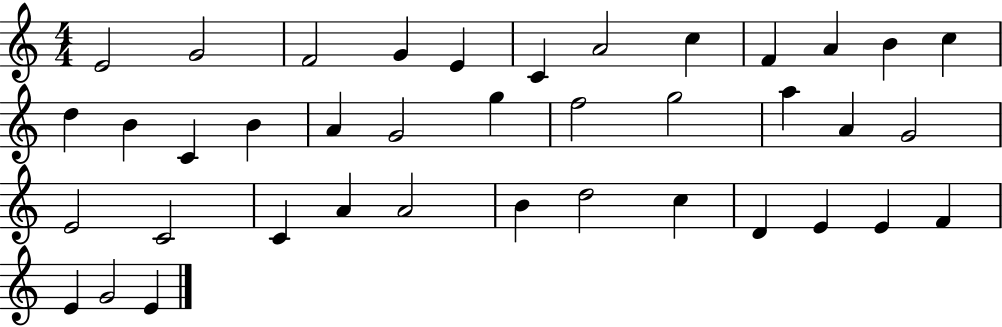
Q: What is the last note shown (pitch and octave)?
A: E4